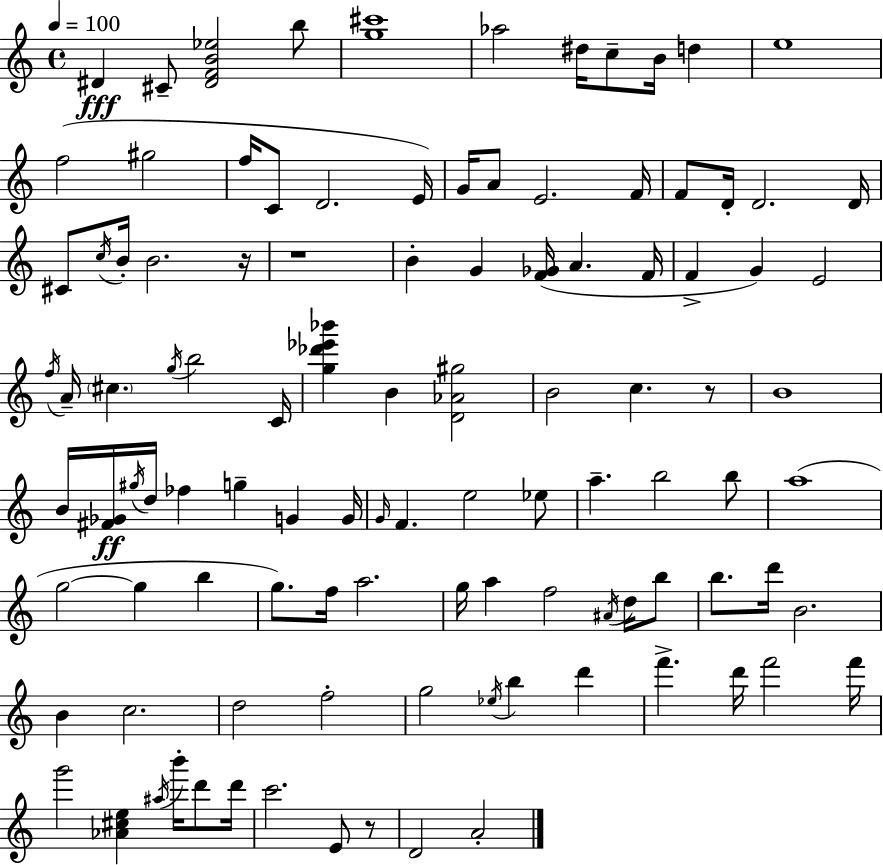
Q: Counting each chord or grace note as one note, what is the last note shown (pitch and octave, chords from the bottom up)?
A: A4